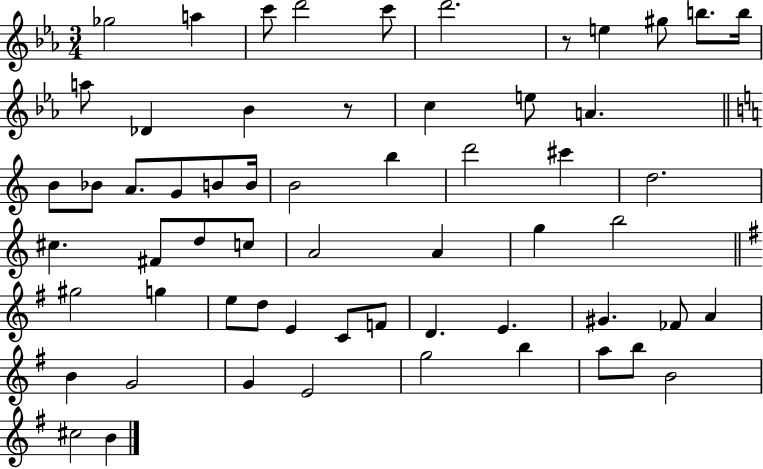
{
  \clef treble
  \numericTimeSignature
  \time 3/4
  \key ees \major
  ges''2 a''4 | c'''8 d'''2 c'''8 | d'''2. | r8 e''4 gis''8 b''8. b''16 | \break a''8 des'4 bes'4 r8 | c''4 e''8 a'4. | \bar "||" \break \key c \major b'8 bes'8 a'8. g'8 b'8 b'16 | b'2 b''4 | d'''2 cis'''4 | d''2. | \break cis''4. fis'8 d''8 c''8 | a'2 a'4 | g''4 b''2 | \bar "||" \break \key e \minor gis''2 g''4 | e''8 d''8 e'4 c'8 f'8 | d'4. e'4. | gis'4. fes'8 a'4 | \break b'4 g'2 | g'4 e'2 | g''2 b''4 | a''8 b''8 b'2 | \break cis''2 b'4 | \bar "|."
}